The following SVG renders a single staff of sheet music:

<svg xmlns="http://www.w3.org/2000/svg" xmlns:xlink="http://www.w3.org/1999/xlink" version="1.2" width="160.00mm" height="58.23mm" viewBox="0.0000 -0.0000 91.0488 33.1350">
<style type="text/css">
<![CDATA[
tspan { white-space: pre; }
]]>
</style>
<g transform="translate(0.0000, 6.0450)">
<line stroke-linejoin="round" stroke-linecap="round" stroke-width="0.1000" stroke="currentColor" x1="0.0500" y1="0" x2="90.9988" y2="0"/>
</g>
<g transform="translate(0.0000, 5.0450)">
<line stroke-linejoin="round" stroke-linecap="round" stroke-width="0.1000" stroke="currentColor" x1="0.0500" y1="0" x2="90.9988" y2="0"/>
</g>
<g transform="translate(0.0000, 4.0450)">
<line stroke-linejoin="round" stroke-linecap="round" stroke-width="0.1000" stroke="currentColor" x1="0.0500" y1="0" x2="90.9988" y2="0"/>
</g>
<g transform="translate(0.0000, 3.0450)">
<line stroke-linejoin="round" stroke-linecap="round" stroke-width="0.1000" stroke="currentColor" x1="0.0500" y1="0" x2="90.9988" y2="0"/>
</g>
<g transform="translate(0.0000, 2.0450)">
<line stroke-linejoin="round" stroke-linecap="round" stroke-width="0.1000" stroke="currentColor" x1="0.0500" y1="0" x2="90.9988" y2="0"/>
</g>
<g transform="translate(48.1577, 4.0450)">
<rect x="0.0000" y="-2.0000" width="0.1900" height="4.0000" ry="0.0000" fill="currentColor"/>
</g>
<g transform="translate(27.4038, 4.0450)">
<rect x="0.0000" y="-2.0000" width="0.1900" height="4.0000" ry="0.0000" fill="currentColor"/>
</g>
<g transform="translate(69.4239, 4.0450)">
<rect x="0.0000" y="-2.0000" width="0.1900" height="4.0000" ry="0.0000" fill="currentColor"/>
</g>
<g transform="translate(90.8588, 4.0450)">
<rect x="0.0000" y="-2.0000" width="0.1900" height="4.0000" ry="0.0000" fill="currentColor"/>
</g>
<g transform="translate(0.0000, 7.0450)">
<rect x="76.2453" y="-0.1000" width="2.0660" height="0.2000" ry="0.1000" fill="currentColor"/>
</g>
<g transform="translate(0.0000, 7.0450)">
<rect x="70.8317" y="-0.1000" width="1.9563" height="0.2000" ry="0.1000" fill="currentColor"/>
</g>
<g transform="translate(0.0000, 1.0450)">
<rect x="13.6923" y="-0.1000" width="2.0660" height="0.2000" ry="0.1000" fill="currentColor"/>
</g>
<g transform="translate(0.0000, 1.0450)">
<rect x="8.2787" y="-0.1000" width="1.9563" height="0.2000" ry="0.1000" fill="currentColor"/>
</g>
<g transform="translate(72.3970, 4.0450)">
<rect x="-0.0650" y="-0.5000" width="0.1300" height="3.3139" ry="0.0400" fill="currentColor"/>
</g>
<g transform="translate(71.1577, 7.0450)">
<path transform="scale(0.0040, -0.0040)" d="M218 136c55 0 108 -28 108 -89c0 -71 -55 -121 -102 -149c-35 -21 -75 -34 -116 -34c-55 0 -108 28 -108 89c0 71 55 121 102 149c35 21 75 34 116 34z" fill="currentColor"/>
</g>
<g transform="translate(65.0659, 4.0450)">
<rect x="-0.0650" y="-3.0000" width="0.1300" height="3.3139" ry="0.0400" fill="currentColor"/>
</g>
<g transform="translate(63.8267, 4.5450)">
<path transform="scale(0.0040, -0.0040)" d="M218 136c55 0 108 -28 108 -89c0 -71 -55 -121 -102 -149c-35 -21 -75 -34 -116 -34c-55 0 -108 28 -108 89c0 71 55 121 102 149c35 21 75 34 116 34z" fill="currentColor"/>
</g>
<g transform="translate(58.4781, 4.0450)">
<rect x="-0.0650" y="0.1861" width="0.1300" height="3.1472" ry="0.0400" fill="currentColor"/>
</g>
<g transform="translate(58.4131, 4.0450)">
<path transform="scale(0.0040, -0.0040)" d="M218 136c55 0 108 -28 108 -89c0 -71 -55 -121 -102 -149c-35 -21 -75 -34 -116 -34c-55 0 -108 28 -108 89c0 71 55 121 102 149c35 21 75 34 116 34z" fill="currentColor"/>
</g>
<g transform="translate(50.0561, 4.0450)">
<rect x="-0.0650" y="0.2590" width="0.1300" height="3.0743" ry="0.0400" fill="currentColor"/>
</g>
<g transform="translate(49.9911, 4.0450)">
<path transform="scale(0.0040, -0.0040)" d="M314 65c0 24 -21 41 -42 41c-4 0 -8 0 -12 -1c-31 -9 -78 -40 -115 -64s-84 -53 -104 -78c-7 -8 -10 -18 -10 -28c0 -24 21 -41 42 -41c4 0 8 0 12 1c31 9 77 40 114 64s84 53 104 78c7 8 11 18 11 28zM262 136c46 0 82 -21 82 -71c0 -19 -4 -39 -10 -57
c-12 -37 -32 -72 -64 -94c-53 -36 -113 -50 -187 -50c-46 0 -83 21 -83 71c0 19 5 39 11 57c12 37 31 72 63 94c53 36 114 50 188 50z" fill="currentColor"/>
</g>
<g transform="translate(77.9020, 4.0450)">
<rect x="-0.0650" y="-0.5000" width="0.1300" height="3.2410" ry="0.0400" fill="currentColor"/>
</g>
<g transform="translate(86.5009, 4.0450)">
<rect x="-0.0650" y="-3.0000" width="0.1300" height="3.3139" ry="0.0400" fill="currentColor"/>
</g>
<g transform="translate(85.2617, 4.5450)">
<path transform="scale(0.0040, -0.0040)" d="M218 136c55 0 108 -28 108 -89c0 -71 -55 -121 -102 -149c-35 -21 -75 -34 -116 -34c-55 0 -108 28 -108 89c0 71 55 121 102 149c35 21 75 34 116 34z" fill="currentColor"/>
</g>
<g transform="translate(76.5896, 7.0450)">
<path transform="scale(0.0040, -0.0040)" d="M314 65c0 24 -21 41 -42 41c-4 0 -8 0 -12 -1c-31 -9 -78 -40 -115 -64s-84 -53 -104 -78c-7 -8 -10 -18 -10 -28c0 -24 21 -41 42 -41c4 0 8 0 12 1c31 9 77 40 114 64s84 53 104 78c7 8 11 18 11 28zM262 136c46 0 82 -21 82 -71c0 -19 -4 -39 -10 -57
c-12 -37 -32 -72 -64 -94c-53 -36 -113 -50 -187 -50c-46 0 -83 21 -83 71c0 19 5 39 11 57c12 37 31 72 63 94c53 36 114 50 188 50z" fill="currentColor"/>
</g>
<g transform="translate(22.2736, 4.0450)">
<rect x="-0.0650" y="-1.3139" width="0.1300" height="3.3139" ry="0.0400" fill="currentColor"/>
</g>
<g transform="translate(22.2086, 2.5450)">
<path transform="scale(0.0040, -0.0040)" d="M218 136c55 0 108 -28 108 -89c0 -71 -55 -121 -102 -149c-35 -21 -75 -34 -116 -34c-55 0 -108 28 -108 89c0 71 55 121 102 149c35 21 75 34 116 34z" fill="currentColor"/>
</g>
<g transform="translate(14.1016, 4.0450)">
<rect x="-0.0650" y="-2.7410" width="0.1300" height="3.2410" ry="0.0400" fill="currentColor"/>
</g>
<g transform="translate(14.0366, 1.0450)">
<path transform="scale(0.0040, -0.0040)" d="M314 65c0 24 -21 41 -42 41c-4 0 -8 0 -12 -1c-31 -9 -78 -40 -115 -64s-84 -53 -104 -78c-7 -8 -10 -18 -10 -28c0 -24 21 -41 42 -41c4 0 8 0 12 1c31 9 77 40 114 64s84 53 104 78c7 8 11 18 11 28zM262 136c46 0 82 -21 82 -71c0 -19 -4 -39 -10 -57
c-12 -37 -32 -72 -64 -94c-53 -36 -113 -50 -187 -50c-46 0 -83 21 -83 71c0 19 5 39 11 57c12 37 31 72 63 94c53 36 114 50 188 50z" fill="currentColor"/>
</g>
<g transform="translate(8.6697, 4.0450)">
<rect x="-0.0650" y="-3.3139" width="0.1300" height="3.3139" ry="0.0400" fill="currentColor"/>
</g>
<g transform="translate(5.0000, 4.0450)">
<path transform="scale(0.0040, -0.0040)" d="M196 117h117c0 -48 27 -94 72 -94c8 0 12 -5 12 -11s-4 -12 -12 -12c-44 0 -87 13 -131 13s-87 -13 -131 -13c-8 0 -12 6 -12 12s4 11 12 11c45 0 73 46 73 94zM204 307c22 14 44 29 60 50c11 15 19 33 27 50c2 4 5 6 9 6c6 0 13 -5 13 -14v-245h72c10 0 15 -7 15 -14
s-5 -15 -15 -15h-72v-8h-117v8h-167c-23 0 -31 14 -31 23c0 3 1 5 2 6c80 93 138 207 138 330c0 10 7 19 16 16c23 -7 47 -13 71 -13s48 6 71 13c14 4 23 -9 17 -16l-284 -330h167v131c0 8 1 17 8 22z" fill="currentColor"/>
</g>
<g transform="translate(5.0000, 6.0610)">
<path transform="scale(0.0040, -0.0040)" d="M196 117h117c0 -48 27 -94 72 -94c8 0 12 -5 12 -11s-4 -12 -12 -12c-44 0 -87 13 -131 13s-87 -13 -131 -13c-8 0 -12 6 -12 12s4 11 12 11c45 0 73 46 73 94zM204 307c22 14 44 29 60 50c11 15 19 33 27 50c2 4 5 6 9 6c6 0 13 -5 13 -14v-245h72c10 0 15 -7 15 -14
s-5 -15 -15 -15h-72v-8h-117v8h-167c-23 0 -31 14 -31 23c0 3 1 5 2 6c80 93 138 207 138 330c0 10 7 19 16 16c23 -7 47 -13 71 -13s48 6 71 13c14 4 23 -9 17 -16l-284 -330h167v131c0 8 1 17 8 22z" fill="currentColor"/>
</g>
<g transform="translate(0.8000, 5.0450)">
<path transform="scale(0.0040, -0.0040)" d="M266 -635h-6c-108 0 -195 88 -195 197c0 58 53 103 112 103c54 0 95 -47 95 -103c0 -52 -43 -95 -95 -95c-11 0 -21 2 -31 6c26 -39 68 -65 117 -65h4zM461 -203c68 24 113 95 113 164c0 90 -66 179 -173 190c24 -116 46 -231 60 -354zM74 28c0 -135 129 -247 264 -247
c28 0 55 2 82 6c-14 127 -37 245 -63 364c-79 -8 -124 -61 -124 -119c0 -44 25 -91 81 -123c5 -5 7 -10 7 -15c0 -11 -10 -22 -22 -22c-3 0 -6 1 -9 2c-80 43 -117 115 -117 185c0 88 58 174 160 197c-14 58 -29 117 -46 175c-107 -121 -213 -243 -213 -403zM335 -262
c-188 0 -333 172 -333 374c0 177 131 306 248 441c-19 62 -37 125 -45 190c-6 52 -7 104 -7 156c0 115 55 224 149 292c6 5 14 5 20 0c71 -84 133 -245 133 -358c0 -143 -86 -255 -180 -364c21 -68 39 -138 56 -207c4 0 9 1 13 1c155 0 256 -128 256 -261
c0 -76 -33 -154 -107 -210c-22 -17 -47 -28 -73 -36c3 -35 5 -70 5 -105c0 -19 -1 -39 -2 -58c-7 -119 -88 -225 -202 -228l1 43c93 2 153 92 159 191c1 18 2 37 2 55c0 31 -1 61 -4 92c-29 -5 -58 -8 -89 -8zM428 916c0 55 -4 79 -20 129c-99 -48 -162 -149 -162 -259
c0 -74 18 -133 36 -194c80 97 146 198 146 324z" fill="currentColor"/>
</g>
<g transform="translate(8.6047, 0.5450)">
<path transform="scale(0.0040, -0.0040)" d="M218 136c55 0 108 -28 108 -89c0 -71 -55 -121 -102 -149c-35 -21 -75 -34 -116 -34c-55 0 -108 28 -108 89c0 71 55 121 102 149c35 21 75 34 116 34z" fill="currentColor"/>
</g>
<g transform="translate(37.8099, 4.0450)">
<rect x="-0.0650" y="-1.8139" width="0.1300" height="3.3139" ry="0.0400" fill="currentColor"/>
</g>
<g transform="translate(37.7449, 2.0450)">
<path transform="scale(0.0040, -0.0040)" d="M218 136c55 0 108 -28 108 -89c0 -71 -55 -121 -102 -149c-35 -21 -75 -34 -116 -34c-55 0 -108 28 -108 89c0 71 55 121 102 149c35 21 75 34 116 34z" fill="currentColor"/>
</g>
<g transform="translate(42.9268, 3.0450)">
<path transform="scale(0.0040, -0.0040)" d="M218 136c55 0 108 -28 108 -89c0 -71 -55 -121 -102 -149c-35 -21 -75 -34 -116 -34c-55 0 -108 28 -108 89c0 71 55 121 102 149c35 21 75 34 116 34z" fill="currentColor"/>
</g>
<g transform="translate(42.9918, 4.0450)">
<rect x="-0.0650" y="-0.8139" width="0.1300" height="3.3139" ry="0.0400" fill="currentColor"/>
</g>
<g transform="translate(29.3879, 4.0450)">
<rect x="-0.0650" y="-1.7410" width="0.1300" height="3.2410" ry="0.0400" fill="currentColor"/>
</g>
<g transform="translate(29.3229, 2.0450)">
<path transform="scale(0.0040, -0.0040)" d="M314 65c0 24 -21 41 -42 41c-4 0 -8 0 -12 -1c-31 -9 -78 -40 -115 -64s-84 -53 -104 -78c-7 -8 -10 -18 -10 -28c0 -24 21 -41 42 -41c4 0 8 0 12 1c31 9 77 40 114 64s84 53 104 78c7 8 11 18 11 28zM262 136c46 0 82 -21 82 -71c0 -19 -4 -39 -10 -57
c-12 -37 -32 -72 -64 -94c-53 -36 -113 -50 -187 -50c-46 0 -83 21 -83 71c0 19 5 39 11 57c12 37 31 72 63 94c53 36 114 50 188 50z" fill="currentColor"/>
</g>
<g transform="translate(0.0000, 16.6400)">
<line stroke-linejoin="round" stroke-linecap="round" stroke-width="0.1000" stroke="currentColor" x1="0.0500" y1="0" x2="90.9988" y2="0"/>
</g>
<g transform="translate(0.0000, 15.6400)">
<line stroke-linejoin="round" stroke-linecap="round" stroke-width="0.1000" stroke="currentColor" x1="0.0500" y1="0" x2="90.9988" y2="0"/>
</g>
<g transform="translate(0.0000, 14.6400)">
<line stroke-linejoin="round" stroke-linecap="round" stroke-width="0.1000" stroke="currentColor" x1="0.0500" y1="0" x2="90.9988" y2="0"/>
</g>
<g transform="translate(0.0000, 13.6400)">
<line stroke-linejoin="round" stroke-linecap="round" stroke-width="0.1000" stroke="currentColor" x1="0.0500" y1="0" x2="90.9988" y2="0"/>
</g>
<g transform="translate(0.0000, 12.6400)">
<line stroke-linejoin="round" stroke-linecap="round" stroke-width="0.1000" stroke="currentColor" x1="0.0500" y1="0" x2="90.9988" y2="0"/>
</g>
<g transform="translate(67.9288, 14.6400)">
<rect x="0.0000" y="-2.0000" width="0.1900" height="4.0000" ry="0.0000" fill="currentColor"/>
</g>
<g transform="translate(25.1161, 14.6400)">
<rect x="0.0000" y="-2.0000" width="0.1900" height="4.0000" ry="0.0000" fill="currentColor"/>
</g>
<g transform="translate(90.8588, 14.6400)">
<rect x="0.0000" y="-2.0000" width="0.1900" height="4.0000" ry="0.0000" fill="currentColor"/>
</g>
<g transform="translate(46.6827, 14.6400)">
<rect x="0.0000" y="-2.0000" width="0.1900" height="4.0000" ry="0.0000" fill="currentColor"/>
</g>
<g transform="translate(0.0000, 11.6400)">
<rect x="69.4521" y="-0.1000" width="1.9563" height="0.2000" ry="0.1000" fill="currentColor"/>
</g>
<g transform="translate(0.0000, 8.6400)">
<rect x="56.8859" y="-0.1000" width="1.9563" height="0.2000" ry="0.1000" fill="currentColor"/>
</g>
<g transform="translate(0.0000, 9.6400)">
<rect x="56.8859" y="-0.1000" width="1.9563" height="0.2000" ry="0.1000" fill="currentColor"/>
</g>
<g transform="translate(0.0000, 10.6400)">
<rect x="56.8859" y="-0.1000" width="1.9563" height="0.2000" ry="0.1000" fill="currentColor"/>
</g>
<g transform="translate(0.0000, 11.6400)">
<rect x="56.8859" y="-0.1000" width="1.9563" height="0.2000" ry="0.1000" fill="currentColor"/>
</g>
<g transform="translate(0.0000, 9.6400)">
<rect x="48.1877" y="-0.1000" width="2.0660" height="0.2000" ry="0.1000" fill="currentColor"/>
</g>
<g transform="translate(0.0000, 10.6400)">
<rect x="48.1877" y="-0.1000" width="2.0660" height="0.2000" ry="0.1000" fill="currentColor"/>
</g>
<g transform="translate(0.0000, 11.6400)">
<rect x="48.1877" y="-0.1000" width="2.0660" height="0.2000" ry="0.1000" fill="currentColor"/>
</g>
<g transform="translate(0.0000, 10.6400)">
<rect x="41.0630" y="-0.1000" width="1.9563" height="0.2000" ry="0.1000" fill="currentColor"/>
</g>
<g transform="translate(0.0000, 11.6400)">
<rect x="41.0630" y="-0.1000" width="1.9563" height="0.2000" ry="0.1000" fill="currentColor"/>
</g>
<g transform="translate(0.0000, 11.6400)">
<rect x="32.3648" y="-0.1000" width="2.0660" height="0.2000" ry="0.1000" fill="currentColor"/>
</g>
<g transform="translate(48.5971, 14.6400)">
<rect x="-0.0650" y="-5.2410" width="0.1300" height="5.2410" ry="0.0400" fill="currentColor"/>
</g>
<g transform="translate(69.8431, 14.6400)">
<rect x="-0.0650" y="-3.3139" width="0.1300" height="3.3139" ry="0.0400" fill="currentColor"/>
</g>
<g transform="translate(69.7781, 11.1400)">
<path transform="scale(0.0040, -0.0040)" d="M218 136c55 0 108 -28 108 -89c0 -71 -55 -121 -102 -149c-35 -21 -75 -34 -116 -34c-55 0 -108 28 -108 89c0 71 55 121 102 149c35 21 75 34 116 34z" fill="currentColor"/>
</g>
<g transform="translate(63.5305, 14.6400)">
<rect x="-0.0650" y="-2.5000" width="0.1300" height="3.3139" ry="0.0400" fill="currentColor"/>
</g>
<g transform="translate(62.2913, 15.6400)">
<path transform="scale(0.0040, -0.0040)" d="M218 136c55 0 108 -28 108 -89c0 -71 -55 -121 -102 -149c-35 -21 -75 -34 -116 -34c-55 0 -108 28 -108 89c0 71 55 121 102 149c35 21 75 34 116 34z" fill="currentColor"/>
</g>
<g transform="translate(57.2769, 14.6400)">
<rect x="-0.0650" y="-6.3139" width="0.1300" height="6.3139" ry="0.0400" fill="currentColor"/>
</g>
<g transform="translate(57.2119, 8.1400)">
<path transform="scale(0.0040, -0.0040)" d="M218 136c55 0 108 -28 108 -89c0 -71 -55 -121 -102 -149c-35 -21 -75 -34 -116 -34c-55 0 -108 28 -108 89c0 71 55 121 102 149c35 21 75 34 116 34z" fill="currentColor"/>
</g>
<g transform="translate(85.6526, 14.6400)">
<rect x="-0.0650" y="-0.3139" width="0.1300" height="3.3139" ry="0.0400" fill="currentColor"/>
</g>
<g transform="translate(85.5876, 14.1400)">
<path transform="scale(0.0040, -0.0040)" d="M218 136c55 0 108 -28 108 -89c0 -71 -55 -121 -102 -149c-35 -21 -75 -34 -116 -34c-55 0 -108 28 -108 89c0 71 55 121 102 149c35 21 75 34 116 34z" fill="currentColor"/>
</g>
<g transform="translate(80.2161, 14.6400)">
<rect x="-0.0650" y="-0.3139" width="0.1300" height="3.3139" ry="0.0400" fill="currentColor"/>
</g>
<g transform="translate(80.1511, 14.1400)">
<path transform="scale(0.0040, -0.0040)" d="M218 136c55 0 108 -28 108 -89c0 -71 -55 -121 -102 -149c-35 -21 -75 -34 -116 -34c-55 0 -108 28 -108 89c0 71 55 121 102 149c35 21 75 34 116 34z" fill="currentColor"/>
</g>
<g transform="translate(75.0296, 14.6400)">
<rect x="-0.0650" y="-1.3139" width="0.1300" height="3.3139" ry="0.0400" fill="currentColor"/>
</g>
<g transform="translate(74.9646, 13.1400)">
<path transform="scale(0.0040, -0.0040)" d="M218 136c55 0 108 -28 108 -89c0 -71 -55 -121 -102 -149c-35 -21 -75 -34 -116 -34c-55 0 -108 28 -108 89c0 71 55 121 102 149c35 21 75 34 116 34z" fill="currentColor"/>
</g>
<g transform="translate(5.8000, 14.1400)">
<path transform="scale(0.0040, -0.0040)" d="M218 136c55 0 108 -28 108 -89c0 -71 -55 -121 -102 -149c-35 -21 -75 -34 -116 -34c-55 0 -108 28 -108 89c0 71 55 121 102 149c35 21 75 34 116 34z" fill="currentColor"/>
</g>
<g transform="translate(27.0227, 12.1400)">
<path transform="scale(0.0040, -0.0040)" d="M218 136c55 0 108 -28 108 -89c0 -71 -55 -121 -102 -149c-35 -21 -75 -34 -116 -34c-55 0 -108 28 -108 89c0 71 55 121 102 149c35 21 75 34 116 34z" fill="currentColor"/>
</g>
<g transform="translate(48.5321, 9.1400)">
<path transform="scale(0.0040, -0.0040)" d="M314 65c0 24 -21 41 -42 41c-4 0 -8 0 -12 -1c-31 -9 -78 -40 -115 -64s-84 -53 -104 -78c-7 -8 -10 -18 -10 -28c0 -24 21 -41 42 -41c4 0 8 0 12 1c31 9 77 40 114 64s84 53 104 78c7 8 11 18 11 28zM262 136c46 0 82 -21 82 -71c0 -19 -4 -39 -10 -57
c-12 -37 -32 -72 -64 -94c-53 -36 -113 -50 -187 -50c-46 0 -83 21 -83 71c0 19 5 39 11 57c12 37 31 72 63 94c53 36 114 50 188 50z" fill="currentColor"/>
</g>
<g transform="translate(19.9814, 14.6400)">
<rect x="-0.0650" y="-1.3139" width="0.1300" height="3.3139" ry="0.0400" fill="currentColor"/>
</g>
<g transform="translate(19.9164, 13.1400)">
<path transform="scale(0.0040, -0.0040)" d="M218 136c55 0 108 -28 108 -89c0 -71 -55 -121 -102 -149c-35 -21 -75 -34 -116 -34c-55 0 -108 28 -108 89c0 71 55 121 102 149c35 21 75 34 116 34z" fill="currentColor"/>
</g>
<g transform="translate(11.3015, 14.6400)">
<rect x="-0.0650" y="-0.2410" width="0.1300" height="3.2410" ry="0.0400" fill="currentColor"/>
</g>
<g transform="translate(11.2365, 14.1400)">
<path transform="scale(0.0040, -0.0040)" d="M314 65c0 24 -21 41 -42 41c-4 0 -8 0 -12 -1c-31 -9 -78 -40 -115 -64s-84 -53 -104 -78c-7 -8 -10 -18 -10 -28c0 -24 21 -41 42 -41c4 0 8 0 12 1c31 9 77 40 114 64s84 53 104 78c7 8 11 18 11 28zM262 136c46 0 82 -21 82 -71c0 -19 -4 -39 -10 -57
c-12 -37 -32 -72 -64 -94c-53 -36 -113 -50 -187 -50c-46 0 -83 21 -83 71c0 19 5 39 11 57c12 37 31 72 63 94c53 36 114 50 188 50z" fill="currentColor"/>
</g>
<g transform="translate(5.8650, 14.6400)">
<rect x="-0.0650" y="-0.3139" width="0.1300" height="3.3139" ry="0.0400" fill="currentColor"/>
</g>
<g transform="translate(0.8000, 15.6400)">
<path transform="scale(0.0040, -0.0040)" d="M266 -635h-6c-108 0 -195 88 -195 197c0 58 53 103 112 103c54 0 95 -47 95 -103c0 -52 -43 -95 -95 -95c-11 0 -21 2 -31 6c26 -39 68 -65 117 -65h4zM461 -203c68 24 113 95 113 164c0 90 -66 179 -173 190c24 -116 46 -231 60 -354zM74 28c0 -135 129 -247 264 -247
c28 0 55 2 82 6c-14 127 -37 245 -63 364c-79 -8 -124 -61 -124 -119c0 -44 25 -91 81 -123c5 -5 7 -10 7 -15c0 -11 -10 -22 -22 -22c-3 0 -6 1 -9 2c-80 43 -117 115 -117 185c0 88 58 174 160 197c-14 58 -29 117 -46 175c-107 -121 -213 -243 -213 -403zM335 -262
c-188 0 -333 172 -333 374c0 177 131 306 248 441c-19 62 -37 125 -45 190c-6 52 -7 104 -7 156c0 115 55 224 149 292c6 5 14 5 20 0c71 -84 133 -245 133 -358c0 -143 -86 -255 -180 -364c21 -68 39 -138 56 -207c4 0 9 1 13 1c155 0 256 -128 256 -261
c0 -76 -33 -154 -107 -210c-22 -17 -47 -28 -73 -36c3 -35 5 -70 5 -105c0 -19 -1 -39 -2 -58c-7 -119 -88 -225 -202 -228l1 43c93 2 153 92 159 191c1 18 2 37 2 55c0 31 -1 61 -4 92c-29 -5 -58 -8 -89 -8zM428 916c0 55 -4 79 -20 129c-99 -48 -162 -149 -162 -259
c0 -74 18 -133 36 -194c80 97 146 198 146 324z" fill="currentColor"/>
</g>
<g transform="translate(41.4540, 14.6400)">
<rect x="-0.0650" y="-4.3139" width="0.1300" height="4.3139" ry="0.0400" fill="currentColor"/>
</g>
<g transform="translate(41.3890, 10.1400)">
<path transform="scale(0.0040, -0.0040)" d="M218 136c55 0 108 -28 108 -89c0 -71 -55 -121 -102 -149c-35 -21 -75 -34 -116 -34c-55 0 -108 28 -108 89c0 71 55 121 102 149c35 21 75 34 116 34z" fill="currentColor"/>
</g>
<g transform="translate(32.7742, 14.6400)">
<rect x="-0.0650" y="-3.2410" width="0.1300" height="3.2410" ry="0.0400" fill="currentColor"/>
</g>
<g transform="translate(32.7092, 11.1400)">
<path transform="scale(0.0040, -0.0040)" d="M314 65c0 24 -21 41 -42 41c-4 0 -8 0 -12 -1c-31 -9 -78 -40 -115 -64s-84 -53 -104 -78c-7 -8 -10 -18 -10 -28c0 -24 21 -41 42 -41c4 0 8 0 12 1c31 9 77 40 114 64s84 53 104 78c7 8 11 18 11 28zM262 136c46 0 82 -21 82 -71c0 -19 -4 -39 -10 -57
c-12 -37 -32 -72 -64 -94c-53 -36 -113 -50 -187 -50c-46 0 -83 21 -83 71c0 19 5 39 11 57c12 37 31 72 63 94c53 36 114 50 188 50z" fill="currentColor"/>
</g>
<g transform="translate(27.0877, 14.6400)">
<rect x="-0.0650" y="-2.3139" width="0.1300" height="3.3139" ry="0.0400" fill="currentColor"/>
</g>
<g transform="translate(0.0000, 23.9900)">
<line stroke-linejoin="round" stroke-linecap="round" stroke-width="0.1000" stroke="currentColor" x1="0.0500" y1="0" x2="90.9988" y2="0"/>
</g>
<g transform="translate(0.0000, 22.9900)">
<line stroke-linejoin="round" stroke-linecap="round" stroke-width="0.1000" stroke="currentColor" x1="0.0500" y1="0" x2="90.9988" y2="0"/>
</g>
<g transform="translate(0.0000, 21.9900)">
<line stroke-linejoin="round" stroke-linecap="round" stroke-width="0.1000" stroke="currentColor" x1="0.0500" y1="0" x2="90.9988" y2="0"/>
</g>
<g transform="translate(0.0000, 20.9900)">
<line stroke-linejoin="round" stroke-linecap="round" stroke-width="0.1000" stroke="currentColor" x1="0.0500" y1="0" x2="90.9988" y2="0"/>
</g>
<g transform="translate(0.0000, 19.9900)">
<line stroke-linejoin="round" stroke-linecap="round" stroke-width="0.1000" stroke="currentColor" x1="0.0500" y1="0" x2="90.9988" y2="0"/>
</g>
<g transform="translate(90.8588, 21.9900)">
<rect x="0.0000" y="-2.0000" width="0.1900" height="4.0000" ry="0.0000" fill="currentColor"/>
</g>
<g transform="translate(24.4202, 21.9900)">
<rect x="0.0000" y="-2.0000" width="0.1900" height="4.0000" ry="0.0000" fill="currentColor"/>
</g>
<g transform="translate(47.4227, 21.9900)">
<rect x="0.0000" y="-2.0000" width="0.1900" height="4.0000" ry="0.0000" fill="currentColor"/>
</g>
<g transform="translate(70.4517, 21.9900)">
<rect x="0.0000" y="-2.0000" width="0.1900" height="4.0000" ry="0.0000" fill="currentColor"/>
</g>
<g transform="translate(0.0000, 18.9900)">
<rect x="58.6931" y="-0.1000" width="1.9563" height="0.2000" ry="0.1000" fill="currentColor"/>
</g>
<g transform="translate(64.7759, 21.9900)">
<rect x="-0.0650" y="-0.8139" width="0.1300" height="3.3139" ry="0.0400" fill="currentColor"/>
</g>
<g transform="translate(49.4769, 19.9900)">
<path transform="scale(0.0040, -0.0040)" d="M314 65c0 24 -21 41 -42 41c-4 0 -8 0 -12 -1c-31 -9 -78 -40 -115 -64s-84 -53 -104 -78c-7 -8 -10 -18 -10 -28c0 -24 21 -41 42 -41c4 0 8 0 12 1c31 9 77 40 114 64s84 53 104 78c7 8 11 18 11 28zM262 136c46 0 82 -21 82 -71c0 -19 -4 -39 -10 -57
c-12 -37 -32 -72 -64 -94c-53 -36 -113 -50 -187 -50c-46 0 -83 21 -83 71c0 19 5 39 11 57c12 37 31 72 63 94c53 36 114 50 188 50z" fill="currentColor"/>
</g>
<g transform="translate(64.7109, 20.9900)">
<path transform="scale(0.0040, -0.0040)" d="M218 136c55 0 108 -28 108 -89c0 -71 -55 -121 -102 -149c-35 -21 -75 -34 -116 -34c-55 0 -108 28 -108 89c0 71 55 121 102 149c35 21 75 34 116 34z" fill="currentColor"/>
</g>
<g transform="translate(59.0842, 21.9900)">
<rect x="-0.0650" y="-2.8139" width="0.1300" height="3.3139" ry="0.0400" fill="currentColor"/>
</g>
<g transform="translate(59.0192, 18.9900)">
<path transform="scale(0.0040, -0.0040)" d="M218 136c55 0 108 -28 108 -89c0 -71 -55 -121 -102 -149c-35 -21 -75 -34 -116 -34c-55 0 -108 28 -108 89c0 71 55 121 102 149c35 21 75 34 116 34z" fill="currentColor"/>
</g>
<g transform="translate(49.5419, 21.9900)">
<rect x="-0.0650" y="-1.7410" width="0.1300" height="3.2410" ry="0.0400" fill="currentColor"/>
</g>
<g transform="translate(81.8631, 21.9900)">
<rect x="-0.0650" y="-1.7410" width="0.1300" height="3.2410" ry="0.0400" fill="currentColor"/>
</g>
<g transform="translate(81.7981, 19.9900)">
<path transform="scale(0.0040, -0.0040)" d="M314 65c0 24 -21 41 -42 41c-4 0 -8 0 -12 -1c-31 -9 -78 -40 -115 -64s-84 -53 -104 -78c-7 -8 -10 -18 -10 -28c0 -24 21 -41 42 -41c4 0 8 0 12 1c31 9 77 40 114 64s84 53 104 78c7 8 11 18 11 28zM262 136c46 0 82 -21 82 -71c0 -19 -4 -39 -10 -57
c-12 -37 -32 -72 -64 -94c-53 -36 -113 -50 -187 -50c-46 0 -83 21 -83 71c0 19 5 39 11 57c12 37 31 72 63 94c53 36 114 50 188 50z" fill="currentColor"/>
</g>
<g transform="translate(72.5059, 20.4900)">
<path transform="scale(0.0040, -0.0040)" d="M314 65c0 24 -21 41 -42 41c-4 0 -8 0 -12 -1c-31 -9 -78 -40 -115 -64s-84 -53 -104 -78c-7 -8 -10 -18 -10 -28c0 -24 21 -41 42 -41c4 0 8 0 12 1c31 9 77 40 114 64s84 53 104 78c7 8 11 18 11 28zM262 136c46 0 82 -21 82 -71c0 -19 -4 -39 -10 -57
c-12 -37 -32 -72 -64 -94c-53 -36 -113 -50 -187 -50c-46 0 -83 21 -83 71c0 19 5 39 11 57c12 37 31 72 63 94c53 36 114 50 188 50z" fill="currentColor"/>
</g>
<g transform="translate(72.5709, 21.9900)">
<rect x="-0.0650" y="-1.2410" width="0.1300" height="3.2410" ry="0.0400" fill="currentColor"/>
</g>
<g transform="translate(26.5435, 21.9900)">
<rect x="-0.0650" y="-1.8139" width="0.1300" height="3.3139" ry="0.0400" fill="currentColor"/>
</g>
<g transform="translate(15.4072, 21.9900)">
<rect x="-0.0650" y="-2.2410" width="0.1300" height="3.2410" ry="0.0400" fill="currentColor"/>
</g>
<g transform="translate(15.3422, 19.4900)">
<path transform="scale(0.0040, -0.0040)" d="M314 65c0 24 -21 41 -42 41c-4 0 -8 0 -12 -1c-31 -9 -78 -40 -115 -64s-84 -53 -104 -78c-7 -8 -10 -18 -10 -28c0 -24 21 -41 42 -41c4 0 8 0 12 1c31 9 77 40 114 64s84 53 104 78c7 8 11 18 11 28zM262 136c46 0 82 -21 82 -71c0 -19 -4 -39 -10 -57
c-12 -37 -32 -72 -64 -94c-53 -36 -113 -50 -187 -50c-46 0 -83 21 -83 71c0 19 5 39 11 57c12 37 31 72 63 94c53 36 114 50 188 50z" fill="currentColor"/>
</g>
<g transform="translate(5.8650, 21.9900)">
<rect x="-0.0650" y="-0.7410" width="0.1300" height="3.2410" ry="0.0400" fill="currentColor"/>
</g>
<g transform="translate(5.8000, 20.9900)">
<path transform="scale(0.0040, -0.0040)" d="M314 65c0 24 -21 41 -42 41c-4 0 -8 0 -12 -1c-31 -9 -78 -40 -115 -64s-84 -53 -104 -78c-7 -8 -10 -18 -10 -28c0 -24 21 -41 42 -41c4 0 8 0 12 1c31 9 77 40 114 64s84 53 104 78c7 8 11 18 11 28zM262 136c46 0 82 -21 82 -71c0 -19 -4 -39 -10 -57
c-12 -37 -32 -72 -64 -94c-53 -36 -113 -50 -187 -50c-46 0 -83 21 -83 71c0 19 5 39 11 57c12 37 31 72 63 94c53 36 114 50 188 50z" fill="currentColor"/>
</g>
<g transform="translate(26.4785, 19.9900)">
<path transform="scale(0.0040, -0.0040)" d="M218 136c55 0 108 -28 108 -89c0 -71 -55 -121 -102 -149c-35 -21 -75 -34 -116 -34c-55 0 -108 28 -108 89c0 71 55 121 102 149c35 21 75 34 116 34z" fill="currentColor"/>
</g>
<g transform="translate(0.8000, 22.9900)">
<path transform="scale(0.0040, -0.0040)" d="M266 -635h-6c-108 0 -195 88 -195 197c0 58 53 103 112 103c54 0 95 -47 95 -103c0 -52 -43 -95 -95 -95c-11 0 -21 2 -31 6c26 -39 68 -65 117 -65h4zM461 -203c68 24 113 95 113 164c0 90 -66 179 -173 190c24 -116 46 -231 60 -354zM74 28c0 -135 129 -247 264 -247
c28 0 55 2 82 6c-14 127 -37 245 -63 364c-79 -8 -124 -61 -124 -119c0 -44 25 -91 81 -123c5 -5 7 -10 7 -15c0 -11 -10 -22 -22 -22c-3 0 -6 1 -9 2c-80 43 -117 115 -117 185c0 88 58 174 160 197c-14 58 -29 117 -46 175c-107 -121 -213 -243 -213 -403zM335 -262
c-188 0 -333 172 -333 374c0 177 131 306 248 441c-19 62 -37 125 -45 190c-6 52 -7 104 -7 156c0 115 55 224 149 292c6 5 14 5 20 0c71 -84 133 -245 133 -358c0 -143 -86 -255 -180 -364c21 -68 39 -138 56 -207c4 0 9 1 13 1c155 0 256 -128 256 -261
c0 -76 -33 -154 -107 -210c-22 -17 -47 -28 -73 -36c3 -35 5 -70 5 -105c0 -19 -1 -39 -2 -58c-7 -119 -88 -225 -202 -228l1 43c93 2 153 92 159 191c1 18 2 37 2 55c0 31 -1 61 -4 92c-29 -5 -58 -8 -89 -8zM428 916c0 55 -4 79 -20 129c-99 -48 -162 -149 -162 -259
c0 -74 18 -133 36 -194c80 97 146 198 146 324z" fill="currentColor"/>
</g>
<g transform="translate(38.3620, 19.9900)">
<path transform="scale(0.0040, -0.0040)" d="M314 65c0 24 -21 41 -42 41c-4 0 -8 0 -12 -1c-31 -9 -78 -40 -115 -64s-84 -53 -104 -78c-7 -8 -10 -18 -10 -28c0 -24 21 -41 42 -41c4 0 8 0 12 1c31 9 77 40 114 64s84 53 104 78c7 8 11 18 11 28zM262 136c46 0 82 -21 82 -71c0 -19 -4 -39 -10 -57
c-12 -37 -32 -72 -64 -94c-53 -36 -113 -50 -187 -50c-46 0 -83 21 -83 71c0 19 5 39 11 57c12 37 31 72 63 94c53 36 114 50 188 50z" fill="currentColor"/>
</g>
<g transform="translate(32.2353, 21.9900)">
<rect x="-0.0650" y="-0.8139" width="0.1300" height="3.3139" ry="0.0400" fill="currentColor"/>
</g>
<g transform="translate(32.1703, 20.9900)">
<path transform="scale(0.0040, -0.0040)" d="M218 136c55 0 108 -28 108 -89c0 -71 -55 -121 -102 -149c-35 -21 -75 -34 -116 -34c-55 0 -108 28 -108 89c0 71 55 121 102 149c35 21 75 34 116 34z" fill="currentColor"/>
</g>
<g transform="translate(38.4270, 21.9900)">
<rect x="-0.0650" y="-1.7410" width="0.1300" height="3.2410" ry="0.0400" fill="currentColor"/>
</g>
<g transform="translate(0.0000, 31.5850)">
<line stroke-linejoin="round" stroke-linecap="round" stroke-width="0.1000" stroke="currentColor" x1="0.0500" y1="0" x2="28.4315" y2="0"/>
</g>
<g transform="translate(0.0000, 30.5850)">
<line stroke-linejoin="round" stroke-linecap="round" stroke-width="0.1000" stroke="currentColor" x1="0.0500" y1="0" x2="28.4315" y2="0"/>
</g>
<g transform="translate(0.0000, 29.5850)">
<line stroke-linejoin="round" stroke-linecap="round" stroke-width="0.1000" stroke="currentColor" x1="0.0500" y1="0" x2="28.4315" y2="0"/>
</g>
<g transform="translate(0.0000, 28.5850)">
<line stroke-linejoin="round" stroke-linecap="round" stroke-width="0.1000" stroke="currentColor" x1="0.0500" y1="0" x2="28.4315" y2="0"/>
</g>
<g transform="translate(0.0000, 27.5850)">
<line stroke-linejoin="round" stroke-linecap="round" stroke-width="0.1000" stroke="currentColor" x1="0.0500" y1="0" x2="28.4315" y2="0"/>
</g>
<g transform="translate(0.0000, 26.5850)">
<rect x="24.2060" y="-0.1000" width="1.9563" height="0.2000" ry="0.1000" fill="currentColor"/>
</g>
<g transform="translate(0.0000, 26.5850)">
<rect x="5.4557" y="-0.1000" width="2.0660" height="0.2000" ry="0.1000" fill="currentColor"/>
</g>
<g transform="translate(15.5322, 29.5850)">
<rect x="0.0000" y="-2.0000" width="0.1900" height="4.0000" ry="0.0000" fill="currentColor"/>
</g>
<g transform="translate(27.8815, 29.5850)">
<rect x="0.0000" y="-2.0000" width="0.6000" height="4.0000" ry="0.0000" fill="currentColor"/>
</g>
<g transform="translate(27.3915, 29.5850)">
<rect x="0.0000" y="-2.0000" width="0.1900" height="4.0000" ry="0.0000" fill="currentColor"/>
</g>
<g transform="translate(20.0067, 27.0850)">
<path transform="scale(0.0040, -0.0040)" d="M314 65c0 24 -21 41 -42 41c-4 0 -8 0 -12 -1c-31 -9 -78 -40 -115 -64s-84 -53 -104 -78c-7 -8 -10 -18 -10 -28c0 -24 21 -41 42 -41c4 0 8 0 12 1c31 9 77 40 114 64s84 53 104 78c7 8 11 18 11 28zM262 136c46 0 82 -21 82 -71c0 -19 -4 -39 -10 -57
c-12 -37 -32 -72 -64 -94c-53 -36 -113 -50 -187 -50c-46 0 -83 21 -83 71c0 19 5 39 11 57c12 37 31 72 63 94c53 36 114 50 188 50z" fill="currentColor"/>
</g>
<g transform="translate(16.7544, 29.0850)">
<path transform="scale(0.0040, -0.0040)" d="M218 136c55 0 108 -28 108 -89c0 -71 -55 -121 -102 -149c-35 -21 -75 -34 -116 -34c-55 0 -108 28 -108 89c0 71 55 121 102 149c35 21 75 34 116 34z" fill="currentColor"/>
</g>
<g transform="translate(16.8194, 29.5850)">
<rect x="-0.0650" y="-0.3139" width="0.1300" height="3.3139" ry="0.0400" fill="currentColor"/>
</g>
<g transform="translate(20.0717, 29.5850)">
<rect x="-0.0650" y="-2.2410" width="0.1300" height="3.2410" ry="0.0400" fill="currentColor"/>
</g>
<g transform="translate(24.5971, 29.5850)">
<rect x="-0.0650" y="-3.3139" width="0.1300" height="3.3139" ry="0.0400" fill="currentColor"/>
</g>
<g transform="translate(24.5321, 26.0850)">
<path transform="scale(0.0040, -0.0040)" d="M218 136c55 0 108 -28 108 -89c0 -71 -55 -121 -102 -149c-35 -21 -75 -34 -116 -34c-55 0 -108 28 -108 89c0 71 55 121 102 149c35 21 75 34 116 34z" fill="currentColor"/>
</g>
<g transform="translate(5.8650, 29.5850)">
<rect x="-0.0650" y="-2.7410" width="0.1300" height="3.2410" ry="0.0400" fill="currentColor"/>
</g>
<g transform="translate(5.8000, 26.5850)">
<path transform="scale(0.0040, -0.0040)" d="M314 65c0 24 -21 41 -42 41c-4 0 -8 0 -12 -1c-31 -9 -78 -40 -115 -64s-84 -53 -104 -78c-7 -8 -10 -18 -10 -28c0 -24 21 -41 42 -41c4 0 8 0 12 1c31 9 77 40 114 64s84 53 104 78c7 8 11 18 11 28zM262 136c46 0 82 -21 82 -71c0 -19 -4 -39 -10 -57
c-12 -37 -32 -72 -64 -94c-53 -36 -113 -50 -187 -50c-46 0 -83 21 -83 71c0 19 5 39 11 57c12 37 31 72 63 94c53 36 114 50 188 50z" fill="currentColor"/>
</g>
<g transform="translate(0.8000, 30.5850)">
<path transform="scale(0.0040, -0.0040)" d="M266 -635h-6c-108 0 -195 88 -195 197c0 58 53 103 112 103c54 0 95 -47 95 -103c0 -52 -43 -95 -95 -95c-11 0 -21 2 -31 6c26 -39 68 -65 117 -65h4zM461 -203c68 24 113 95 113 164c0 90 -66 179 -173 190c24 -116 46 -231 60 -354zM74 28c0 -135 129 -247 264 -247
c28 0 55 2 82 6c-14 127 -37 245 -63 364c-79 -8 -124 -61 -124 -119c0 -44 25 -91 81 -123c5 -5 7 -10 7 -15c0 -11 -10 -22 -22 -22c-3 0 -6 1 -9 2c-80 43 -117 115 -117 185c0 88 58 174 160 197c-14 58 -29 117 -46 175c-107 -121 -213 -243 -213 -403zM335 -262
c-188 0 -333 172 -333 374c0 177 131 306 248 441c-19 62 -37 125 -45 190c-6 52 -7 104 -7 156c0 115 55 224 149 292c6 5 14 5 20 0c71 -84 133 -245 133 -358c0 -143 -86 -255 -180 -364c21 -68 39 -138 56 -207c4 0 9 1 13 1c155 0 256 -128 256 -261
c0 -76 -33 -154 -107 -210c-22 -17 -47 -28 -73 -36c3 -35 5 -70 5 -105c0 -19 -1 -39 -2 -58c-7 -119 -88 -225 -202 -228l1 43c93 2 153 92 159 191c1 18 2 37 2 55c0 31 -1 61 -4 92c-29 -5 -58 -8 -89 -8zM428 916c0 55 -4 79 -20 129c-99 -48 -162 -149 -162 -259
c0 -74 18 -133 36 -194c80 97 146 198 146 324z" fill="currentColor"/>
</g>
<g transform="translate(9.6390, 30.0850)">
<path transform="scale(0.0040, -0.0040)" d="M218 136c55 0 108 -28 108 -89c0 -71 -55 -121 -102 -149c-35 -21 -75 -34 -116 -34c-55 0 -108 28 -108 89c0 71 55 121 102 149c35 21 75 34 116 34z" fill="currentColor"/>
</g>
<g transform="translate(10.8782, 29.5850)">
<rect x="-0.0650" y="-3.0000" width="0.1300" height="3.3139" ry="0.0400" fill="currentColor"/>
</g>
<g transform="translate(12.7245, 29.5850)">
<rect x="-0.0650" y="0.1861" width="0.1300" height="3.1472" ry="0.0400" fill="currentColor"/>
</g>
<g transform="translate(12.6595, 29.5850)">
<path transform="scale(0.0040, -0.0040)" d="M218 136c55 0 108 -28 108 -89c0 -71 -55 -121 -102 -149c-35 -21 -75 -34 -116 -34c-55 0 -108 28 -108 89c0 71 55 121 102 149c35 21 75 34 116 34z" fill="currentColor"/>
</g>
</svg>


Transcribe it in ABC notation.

X:1
T:
M:4/4
L:1/8
K:C
b2 a4 e2 | f4 f2 d2 | B4 B2 A2 | C2 C4 A2 |
c2 c4 e2 | g2 b4 d'2 | f'4 a'2 G2 | b2 e2 c2 c2 |
d4 g4 | f2 d2 f4 | f4 a2 d2 | e4 f4 |
a4 A2 B2 | c2 g4 b2 |]